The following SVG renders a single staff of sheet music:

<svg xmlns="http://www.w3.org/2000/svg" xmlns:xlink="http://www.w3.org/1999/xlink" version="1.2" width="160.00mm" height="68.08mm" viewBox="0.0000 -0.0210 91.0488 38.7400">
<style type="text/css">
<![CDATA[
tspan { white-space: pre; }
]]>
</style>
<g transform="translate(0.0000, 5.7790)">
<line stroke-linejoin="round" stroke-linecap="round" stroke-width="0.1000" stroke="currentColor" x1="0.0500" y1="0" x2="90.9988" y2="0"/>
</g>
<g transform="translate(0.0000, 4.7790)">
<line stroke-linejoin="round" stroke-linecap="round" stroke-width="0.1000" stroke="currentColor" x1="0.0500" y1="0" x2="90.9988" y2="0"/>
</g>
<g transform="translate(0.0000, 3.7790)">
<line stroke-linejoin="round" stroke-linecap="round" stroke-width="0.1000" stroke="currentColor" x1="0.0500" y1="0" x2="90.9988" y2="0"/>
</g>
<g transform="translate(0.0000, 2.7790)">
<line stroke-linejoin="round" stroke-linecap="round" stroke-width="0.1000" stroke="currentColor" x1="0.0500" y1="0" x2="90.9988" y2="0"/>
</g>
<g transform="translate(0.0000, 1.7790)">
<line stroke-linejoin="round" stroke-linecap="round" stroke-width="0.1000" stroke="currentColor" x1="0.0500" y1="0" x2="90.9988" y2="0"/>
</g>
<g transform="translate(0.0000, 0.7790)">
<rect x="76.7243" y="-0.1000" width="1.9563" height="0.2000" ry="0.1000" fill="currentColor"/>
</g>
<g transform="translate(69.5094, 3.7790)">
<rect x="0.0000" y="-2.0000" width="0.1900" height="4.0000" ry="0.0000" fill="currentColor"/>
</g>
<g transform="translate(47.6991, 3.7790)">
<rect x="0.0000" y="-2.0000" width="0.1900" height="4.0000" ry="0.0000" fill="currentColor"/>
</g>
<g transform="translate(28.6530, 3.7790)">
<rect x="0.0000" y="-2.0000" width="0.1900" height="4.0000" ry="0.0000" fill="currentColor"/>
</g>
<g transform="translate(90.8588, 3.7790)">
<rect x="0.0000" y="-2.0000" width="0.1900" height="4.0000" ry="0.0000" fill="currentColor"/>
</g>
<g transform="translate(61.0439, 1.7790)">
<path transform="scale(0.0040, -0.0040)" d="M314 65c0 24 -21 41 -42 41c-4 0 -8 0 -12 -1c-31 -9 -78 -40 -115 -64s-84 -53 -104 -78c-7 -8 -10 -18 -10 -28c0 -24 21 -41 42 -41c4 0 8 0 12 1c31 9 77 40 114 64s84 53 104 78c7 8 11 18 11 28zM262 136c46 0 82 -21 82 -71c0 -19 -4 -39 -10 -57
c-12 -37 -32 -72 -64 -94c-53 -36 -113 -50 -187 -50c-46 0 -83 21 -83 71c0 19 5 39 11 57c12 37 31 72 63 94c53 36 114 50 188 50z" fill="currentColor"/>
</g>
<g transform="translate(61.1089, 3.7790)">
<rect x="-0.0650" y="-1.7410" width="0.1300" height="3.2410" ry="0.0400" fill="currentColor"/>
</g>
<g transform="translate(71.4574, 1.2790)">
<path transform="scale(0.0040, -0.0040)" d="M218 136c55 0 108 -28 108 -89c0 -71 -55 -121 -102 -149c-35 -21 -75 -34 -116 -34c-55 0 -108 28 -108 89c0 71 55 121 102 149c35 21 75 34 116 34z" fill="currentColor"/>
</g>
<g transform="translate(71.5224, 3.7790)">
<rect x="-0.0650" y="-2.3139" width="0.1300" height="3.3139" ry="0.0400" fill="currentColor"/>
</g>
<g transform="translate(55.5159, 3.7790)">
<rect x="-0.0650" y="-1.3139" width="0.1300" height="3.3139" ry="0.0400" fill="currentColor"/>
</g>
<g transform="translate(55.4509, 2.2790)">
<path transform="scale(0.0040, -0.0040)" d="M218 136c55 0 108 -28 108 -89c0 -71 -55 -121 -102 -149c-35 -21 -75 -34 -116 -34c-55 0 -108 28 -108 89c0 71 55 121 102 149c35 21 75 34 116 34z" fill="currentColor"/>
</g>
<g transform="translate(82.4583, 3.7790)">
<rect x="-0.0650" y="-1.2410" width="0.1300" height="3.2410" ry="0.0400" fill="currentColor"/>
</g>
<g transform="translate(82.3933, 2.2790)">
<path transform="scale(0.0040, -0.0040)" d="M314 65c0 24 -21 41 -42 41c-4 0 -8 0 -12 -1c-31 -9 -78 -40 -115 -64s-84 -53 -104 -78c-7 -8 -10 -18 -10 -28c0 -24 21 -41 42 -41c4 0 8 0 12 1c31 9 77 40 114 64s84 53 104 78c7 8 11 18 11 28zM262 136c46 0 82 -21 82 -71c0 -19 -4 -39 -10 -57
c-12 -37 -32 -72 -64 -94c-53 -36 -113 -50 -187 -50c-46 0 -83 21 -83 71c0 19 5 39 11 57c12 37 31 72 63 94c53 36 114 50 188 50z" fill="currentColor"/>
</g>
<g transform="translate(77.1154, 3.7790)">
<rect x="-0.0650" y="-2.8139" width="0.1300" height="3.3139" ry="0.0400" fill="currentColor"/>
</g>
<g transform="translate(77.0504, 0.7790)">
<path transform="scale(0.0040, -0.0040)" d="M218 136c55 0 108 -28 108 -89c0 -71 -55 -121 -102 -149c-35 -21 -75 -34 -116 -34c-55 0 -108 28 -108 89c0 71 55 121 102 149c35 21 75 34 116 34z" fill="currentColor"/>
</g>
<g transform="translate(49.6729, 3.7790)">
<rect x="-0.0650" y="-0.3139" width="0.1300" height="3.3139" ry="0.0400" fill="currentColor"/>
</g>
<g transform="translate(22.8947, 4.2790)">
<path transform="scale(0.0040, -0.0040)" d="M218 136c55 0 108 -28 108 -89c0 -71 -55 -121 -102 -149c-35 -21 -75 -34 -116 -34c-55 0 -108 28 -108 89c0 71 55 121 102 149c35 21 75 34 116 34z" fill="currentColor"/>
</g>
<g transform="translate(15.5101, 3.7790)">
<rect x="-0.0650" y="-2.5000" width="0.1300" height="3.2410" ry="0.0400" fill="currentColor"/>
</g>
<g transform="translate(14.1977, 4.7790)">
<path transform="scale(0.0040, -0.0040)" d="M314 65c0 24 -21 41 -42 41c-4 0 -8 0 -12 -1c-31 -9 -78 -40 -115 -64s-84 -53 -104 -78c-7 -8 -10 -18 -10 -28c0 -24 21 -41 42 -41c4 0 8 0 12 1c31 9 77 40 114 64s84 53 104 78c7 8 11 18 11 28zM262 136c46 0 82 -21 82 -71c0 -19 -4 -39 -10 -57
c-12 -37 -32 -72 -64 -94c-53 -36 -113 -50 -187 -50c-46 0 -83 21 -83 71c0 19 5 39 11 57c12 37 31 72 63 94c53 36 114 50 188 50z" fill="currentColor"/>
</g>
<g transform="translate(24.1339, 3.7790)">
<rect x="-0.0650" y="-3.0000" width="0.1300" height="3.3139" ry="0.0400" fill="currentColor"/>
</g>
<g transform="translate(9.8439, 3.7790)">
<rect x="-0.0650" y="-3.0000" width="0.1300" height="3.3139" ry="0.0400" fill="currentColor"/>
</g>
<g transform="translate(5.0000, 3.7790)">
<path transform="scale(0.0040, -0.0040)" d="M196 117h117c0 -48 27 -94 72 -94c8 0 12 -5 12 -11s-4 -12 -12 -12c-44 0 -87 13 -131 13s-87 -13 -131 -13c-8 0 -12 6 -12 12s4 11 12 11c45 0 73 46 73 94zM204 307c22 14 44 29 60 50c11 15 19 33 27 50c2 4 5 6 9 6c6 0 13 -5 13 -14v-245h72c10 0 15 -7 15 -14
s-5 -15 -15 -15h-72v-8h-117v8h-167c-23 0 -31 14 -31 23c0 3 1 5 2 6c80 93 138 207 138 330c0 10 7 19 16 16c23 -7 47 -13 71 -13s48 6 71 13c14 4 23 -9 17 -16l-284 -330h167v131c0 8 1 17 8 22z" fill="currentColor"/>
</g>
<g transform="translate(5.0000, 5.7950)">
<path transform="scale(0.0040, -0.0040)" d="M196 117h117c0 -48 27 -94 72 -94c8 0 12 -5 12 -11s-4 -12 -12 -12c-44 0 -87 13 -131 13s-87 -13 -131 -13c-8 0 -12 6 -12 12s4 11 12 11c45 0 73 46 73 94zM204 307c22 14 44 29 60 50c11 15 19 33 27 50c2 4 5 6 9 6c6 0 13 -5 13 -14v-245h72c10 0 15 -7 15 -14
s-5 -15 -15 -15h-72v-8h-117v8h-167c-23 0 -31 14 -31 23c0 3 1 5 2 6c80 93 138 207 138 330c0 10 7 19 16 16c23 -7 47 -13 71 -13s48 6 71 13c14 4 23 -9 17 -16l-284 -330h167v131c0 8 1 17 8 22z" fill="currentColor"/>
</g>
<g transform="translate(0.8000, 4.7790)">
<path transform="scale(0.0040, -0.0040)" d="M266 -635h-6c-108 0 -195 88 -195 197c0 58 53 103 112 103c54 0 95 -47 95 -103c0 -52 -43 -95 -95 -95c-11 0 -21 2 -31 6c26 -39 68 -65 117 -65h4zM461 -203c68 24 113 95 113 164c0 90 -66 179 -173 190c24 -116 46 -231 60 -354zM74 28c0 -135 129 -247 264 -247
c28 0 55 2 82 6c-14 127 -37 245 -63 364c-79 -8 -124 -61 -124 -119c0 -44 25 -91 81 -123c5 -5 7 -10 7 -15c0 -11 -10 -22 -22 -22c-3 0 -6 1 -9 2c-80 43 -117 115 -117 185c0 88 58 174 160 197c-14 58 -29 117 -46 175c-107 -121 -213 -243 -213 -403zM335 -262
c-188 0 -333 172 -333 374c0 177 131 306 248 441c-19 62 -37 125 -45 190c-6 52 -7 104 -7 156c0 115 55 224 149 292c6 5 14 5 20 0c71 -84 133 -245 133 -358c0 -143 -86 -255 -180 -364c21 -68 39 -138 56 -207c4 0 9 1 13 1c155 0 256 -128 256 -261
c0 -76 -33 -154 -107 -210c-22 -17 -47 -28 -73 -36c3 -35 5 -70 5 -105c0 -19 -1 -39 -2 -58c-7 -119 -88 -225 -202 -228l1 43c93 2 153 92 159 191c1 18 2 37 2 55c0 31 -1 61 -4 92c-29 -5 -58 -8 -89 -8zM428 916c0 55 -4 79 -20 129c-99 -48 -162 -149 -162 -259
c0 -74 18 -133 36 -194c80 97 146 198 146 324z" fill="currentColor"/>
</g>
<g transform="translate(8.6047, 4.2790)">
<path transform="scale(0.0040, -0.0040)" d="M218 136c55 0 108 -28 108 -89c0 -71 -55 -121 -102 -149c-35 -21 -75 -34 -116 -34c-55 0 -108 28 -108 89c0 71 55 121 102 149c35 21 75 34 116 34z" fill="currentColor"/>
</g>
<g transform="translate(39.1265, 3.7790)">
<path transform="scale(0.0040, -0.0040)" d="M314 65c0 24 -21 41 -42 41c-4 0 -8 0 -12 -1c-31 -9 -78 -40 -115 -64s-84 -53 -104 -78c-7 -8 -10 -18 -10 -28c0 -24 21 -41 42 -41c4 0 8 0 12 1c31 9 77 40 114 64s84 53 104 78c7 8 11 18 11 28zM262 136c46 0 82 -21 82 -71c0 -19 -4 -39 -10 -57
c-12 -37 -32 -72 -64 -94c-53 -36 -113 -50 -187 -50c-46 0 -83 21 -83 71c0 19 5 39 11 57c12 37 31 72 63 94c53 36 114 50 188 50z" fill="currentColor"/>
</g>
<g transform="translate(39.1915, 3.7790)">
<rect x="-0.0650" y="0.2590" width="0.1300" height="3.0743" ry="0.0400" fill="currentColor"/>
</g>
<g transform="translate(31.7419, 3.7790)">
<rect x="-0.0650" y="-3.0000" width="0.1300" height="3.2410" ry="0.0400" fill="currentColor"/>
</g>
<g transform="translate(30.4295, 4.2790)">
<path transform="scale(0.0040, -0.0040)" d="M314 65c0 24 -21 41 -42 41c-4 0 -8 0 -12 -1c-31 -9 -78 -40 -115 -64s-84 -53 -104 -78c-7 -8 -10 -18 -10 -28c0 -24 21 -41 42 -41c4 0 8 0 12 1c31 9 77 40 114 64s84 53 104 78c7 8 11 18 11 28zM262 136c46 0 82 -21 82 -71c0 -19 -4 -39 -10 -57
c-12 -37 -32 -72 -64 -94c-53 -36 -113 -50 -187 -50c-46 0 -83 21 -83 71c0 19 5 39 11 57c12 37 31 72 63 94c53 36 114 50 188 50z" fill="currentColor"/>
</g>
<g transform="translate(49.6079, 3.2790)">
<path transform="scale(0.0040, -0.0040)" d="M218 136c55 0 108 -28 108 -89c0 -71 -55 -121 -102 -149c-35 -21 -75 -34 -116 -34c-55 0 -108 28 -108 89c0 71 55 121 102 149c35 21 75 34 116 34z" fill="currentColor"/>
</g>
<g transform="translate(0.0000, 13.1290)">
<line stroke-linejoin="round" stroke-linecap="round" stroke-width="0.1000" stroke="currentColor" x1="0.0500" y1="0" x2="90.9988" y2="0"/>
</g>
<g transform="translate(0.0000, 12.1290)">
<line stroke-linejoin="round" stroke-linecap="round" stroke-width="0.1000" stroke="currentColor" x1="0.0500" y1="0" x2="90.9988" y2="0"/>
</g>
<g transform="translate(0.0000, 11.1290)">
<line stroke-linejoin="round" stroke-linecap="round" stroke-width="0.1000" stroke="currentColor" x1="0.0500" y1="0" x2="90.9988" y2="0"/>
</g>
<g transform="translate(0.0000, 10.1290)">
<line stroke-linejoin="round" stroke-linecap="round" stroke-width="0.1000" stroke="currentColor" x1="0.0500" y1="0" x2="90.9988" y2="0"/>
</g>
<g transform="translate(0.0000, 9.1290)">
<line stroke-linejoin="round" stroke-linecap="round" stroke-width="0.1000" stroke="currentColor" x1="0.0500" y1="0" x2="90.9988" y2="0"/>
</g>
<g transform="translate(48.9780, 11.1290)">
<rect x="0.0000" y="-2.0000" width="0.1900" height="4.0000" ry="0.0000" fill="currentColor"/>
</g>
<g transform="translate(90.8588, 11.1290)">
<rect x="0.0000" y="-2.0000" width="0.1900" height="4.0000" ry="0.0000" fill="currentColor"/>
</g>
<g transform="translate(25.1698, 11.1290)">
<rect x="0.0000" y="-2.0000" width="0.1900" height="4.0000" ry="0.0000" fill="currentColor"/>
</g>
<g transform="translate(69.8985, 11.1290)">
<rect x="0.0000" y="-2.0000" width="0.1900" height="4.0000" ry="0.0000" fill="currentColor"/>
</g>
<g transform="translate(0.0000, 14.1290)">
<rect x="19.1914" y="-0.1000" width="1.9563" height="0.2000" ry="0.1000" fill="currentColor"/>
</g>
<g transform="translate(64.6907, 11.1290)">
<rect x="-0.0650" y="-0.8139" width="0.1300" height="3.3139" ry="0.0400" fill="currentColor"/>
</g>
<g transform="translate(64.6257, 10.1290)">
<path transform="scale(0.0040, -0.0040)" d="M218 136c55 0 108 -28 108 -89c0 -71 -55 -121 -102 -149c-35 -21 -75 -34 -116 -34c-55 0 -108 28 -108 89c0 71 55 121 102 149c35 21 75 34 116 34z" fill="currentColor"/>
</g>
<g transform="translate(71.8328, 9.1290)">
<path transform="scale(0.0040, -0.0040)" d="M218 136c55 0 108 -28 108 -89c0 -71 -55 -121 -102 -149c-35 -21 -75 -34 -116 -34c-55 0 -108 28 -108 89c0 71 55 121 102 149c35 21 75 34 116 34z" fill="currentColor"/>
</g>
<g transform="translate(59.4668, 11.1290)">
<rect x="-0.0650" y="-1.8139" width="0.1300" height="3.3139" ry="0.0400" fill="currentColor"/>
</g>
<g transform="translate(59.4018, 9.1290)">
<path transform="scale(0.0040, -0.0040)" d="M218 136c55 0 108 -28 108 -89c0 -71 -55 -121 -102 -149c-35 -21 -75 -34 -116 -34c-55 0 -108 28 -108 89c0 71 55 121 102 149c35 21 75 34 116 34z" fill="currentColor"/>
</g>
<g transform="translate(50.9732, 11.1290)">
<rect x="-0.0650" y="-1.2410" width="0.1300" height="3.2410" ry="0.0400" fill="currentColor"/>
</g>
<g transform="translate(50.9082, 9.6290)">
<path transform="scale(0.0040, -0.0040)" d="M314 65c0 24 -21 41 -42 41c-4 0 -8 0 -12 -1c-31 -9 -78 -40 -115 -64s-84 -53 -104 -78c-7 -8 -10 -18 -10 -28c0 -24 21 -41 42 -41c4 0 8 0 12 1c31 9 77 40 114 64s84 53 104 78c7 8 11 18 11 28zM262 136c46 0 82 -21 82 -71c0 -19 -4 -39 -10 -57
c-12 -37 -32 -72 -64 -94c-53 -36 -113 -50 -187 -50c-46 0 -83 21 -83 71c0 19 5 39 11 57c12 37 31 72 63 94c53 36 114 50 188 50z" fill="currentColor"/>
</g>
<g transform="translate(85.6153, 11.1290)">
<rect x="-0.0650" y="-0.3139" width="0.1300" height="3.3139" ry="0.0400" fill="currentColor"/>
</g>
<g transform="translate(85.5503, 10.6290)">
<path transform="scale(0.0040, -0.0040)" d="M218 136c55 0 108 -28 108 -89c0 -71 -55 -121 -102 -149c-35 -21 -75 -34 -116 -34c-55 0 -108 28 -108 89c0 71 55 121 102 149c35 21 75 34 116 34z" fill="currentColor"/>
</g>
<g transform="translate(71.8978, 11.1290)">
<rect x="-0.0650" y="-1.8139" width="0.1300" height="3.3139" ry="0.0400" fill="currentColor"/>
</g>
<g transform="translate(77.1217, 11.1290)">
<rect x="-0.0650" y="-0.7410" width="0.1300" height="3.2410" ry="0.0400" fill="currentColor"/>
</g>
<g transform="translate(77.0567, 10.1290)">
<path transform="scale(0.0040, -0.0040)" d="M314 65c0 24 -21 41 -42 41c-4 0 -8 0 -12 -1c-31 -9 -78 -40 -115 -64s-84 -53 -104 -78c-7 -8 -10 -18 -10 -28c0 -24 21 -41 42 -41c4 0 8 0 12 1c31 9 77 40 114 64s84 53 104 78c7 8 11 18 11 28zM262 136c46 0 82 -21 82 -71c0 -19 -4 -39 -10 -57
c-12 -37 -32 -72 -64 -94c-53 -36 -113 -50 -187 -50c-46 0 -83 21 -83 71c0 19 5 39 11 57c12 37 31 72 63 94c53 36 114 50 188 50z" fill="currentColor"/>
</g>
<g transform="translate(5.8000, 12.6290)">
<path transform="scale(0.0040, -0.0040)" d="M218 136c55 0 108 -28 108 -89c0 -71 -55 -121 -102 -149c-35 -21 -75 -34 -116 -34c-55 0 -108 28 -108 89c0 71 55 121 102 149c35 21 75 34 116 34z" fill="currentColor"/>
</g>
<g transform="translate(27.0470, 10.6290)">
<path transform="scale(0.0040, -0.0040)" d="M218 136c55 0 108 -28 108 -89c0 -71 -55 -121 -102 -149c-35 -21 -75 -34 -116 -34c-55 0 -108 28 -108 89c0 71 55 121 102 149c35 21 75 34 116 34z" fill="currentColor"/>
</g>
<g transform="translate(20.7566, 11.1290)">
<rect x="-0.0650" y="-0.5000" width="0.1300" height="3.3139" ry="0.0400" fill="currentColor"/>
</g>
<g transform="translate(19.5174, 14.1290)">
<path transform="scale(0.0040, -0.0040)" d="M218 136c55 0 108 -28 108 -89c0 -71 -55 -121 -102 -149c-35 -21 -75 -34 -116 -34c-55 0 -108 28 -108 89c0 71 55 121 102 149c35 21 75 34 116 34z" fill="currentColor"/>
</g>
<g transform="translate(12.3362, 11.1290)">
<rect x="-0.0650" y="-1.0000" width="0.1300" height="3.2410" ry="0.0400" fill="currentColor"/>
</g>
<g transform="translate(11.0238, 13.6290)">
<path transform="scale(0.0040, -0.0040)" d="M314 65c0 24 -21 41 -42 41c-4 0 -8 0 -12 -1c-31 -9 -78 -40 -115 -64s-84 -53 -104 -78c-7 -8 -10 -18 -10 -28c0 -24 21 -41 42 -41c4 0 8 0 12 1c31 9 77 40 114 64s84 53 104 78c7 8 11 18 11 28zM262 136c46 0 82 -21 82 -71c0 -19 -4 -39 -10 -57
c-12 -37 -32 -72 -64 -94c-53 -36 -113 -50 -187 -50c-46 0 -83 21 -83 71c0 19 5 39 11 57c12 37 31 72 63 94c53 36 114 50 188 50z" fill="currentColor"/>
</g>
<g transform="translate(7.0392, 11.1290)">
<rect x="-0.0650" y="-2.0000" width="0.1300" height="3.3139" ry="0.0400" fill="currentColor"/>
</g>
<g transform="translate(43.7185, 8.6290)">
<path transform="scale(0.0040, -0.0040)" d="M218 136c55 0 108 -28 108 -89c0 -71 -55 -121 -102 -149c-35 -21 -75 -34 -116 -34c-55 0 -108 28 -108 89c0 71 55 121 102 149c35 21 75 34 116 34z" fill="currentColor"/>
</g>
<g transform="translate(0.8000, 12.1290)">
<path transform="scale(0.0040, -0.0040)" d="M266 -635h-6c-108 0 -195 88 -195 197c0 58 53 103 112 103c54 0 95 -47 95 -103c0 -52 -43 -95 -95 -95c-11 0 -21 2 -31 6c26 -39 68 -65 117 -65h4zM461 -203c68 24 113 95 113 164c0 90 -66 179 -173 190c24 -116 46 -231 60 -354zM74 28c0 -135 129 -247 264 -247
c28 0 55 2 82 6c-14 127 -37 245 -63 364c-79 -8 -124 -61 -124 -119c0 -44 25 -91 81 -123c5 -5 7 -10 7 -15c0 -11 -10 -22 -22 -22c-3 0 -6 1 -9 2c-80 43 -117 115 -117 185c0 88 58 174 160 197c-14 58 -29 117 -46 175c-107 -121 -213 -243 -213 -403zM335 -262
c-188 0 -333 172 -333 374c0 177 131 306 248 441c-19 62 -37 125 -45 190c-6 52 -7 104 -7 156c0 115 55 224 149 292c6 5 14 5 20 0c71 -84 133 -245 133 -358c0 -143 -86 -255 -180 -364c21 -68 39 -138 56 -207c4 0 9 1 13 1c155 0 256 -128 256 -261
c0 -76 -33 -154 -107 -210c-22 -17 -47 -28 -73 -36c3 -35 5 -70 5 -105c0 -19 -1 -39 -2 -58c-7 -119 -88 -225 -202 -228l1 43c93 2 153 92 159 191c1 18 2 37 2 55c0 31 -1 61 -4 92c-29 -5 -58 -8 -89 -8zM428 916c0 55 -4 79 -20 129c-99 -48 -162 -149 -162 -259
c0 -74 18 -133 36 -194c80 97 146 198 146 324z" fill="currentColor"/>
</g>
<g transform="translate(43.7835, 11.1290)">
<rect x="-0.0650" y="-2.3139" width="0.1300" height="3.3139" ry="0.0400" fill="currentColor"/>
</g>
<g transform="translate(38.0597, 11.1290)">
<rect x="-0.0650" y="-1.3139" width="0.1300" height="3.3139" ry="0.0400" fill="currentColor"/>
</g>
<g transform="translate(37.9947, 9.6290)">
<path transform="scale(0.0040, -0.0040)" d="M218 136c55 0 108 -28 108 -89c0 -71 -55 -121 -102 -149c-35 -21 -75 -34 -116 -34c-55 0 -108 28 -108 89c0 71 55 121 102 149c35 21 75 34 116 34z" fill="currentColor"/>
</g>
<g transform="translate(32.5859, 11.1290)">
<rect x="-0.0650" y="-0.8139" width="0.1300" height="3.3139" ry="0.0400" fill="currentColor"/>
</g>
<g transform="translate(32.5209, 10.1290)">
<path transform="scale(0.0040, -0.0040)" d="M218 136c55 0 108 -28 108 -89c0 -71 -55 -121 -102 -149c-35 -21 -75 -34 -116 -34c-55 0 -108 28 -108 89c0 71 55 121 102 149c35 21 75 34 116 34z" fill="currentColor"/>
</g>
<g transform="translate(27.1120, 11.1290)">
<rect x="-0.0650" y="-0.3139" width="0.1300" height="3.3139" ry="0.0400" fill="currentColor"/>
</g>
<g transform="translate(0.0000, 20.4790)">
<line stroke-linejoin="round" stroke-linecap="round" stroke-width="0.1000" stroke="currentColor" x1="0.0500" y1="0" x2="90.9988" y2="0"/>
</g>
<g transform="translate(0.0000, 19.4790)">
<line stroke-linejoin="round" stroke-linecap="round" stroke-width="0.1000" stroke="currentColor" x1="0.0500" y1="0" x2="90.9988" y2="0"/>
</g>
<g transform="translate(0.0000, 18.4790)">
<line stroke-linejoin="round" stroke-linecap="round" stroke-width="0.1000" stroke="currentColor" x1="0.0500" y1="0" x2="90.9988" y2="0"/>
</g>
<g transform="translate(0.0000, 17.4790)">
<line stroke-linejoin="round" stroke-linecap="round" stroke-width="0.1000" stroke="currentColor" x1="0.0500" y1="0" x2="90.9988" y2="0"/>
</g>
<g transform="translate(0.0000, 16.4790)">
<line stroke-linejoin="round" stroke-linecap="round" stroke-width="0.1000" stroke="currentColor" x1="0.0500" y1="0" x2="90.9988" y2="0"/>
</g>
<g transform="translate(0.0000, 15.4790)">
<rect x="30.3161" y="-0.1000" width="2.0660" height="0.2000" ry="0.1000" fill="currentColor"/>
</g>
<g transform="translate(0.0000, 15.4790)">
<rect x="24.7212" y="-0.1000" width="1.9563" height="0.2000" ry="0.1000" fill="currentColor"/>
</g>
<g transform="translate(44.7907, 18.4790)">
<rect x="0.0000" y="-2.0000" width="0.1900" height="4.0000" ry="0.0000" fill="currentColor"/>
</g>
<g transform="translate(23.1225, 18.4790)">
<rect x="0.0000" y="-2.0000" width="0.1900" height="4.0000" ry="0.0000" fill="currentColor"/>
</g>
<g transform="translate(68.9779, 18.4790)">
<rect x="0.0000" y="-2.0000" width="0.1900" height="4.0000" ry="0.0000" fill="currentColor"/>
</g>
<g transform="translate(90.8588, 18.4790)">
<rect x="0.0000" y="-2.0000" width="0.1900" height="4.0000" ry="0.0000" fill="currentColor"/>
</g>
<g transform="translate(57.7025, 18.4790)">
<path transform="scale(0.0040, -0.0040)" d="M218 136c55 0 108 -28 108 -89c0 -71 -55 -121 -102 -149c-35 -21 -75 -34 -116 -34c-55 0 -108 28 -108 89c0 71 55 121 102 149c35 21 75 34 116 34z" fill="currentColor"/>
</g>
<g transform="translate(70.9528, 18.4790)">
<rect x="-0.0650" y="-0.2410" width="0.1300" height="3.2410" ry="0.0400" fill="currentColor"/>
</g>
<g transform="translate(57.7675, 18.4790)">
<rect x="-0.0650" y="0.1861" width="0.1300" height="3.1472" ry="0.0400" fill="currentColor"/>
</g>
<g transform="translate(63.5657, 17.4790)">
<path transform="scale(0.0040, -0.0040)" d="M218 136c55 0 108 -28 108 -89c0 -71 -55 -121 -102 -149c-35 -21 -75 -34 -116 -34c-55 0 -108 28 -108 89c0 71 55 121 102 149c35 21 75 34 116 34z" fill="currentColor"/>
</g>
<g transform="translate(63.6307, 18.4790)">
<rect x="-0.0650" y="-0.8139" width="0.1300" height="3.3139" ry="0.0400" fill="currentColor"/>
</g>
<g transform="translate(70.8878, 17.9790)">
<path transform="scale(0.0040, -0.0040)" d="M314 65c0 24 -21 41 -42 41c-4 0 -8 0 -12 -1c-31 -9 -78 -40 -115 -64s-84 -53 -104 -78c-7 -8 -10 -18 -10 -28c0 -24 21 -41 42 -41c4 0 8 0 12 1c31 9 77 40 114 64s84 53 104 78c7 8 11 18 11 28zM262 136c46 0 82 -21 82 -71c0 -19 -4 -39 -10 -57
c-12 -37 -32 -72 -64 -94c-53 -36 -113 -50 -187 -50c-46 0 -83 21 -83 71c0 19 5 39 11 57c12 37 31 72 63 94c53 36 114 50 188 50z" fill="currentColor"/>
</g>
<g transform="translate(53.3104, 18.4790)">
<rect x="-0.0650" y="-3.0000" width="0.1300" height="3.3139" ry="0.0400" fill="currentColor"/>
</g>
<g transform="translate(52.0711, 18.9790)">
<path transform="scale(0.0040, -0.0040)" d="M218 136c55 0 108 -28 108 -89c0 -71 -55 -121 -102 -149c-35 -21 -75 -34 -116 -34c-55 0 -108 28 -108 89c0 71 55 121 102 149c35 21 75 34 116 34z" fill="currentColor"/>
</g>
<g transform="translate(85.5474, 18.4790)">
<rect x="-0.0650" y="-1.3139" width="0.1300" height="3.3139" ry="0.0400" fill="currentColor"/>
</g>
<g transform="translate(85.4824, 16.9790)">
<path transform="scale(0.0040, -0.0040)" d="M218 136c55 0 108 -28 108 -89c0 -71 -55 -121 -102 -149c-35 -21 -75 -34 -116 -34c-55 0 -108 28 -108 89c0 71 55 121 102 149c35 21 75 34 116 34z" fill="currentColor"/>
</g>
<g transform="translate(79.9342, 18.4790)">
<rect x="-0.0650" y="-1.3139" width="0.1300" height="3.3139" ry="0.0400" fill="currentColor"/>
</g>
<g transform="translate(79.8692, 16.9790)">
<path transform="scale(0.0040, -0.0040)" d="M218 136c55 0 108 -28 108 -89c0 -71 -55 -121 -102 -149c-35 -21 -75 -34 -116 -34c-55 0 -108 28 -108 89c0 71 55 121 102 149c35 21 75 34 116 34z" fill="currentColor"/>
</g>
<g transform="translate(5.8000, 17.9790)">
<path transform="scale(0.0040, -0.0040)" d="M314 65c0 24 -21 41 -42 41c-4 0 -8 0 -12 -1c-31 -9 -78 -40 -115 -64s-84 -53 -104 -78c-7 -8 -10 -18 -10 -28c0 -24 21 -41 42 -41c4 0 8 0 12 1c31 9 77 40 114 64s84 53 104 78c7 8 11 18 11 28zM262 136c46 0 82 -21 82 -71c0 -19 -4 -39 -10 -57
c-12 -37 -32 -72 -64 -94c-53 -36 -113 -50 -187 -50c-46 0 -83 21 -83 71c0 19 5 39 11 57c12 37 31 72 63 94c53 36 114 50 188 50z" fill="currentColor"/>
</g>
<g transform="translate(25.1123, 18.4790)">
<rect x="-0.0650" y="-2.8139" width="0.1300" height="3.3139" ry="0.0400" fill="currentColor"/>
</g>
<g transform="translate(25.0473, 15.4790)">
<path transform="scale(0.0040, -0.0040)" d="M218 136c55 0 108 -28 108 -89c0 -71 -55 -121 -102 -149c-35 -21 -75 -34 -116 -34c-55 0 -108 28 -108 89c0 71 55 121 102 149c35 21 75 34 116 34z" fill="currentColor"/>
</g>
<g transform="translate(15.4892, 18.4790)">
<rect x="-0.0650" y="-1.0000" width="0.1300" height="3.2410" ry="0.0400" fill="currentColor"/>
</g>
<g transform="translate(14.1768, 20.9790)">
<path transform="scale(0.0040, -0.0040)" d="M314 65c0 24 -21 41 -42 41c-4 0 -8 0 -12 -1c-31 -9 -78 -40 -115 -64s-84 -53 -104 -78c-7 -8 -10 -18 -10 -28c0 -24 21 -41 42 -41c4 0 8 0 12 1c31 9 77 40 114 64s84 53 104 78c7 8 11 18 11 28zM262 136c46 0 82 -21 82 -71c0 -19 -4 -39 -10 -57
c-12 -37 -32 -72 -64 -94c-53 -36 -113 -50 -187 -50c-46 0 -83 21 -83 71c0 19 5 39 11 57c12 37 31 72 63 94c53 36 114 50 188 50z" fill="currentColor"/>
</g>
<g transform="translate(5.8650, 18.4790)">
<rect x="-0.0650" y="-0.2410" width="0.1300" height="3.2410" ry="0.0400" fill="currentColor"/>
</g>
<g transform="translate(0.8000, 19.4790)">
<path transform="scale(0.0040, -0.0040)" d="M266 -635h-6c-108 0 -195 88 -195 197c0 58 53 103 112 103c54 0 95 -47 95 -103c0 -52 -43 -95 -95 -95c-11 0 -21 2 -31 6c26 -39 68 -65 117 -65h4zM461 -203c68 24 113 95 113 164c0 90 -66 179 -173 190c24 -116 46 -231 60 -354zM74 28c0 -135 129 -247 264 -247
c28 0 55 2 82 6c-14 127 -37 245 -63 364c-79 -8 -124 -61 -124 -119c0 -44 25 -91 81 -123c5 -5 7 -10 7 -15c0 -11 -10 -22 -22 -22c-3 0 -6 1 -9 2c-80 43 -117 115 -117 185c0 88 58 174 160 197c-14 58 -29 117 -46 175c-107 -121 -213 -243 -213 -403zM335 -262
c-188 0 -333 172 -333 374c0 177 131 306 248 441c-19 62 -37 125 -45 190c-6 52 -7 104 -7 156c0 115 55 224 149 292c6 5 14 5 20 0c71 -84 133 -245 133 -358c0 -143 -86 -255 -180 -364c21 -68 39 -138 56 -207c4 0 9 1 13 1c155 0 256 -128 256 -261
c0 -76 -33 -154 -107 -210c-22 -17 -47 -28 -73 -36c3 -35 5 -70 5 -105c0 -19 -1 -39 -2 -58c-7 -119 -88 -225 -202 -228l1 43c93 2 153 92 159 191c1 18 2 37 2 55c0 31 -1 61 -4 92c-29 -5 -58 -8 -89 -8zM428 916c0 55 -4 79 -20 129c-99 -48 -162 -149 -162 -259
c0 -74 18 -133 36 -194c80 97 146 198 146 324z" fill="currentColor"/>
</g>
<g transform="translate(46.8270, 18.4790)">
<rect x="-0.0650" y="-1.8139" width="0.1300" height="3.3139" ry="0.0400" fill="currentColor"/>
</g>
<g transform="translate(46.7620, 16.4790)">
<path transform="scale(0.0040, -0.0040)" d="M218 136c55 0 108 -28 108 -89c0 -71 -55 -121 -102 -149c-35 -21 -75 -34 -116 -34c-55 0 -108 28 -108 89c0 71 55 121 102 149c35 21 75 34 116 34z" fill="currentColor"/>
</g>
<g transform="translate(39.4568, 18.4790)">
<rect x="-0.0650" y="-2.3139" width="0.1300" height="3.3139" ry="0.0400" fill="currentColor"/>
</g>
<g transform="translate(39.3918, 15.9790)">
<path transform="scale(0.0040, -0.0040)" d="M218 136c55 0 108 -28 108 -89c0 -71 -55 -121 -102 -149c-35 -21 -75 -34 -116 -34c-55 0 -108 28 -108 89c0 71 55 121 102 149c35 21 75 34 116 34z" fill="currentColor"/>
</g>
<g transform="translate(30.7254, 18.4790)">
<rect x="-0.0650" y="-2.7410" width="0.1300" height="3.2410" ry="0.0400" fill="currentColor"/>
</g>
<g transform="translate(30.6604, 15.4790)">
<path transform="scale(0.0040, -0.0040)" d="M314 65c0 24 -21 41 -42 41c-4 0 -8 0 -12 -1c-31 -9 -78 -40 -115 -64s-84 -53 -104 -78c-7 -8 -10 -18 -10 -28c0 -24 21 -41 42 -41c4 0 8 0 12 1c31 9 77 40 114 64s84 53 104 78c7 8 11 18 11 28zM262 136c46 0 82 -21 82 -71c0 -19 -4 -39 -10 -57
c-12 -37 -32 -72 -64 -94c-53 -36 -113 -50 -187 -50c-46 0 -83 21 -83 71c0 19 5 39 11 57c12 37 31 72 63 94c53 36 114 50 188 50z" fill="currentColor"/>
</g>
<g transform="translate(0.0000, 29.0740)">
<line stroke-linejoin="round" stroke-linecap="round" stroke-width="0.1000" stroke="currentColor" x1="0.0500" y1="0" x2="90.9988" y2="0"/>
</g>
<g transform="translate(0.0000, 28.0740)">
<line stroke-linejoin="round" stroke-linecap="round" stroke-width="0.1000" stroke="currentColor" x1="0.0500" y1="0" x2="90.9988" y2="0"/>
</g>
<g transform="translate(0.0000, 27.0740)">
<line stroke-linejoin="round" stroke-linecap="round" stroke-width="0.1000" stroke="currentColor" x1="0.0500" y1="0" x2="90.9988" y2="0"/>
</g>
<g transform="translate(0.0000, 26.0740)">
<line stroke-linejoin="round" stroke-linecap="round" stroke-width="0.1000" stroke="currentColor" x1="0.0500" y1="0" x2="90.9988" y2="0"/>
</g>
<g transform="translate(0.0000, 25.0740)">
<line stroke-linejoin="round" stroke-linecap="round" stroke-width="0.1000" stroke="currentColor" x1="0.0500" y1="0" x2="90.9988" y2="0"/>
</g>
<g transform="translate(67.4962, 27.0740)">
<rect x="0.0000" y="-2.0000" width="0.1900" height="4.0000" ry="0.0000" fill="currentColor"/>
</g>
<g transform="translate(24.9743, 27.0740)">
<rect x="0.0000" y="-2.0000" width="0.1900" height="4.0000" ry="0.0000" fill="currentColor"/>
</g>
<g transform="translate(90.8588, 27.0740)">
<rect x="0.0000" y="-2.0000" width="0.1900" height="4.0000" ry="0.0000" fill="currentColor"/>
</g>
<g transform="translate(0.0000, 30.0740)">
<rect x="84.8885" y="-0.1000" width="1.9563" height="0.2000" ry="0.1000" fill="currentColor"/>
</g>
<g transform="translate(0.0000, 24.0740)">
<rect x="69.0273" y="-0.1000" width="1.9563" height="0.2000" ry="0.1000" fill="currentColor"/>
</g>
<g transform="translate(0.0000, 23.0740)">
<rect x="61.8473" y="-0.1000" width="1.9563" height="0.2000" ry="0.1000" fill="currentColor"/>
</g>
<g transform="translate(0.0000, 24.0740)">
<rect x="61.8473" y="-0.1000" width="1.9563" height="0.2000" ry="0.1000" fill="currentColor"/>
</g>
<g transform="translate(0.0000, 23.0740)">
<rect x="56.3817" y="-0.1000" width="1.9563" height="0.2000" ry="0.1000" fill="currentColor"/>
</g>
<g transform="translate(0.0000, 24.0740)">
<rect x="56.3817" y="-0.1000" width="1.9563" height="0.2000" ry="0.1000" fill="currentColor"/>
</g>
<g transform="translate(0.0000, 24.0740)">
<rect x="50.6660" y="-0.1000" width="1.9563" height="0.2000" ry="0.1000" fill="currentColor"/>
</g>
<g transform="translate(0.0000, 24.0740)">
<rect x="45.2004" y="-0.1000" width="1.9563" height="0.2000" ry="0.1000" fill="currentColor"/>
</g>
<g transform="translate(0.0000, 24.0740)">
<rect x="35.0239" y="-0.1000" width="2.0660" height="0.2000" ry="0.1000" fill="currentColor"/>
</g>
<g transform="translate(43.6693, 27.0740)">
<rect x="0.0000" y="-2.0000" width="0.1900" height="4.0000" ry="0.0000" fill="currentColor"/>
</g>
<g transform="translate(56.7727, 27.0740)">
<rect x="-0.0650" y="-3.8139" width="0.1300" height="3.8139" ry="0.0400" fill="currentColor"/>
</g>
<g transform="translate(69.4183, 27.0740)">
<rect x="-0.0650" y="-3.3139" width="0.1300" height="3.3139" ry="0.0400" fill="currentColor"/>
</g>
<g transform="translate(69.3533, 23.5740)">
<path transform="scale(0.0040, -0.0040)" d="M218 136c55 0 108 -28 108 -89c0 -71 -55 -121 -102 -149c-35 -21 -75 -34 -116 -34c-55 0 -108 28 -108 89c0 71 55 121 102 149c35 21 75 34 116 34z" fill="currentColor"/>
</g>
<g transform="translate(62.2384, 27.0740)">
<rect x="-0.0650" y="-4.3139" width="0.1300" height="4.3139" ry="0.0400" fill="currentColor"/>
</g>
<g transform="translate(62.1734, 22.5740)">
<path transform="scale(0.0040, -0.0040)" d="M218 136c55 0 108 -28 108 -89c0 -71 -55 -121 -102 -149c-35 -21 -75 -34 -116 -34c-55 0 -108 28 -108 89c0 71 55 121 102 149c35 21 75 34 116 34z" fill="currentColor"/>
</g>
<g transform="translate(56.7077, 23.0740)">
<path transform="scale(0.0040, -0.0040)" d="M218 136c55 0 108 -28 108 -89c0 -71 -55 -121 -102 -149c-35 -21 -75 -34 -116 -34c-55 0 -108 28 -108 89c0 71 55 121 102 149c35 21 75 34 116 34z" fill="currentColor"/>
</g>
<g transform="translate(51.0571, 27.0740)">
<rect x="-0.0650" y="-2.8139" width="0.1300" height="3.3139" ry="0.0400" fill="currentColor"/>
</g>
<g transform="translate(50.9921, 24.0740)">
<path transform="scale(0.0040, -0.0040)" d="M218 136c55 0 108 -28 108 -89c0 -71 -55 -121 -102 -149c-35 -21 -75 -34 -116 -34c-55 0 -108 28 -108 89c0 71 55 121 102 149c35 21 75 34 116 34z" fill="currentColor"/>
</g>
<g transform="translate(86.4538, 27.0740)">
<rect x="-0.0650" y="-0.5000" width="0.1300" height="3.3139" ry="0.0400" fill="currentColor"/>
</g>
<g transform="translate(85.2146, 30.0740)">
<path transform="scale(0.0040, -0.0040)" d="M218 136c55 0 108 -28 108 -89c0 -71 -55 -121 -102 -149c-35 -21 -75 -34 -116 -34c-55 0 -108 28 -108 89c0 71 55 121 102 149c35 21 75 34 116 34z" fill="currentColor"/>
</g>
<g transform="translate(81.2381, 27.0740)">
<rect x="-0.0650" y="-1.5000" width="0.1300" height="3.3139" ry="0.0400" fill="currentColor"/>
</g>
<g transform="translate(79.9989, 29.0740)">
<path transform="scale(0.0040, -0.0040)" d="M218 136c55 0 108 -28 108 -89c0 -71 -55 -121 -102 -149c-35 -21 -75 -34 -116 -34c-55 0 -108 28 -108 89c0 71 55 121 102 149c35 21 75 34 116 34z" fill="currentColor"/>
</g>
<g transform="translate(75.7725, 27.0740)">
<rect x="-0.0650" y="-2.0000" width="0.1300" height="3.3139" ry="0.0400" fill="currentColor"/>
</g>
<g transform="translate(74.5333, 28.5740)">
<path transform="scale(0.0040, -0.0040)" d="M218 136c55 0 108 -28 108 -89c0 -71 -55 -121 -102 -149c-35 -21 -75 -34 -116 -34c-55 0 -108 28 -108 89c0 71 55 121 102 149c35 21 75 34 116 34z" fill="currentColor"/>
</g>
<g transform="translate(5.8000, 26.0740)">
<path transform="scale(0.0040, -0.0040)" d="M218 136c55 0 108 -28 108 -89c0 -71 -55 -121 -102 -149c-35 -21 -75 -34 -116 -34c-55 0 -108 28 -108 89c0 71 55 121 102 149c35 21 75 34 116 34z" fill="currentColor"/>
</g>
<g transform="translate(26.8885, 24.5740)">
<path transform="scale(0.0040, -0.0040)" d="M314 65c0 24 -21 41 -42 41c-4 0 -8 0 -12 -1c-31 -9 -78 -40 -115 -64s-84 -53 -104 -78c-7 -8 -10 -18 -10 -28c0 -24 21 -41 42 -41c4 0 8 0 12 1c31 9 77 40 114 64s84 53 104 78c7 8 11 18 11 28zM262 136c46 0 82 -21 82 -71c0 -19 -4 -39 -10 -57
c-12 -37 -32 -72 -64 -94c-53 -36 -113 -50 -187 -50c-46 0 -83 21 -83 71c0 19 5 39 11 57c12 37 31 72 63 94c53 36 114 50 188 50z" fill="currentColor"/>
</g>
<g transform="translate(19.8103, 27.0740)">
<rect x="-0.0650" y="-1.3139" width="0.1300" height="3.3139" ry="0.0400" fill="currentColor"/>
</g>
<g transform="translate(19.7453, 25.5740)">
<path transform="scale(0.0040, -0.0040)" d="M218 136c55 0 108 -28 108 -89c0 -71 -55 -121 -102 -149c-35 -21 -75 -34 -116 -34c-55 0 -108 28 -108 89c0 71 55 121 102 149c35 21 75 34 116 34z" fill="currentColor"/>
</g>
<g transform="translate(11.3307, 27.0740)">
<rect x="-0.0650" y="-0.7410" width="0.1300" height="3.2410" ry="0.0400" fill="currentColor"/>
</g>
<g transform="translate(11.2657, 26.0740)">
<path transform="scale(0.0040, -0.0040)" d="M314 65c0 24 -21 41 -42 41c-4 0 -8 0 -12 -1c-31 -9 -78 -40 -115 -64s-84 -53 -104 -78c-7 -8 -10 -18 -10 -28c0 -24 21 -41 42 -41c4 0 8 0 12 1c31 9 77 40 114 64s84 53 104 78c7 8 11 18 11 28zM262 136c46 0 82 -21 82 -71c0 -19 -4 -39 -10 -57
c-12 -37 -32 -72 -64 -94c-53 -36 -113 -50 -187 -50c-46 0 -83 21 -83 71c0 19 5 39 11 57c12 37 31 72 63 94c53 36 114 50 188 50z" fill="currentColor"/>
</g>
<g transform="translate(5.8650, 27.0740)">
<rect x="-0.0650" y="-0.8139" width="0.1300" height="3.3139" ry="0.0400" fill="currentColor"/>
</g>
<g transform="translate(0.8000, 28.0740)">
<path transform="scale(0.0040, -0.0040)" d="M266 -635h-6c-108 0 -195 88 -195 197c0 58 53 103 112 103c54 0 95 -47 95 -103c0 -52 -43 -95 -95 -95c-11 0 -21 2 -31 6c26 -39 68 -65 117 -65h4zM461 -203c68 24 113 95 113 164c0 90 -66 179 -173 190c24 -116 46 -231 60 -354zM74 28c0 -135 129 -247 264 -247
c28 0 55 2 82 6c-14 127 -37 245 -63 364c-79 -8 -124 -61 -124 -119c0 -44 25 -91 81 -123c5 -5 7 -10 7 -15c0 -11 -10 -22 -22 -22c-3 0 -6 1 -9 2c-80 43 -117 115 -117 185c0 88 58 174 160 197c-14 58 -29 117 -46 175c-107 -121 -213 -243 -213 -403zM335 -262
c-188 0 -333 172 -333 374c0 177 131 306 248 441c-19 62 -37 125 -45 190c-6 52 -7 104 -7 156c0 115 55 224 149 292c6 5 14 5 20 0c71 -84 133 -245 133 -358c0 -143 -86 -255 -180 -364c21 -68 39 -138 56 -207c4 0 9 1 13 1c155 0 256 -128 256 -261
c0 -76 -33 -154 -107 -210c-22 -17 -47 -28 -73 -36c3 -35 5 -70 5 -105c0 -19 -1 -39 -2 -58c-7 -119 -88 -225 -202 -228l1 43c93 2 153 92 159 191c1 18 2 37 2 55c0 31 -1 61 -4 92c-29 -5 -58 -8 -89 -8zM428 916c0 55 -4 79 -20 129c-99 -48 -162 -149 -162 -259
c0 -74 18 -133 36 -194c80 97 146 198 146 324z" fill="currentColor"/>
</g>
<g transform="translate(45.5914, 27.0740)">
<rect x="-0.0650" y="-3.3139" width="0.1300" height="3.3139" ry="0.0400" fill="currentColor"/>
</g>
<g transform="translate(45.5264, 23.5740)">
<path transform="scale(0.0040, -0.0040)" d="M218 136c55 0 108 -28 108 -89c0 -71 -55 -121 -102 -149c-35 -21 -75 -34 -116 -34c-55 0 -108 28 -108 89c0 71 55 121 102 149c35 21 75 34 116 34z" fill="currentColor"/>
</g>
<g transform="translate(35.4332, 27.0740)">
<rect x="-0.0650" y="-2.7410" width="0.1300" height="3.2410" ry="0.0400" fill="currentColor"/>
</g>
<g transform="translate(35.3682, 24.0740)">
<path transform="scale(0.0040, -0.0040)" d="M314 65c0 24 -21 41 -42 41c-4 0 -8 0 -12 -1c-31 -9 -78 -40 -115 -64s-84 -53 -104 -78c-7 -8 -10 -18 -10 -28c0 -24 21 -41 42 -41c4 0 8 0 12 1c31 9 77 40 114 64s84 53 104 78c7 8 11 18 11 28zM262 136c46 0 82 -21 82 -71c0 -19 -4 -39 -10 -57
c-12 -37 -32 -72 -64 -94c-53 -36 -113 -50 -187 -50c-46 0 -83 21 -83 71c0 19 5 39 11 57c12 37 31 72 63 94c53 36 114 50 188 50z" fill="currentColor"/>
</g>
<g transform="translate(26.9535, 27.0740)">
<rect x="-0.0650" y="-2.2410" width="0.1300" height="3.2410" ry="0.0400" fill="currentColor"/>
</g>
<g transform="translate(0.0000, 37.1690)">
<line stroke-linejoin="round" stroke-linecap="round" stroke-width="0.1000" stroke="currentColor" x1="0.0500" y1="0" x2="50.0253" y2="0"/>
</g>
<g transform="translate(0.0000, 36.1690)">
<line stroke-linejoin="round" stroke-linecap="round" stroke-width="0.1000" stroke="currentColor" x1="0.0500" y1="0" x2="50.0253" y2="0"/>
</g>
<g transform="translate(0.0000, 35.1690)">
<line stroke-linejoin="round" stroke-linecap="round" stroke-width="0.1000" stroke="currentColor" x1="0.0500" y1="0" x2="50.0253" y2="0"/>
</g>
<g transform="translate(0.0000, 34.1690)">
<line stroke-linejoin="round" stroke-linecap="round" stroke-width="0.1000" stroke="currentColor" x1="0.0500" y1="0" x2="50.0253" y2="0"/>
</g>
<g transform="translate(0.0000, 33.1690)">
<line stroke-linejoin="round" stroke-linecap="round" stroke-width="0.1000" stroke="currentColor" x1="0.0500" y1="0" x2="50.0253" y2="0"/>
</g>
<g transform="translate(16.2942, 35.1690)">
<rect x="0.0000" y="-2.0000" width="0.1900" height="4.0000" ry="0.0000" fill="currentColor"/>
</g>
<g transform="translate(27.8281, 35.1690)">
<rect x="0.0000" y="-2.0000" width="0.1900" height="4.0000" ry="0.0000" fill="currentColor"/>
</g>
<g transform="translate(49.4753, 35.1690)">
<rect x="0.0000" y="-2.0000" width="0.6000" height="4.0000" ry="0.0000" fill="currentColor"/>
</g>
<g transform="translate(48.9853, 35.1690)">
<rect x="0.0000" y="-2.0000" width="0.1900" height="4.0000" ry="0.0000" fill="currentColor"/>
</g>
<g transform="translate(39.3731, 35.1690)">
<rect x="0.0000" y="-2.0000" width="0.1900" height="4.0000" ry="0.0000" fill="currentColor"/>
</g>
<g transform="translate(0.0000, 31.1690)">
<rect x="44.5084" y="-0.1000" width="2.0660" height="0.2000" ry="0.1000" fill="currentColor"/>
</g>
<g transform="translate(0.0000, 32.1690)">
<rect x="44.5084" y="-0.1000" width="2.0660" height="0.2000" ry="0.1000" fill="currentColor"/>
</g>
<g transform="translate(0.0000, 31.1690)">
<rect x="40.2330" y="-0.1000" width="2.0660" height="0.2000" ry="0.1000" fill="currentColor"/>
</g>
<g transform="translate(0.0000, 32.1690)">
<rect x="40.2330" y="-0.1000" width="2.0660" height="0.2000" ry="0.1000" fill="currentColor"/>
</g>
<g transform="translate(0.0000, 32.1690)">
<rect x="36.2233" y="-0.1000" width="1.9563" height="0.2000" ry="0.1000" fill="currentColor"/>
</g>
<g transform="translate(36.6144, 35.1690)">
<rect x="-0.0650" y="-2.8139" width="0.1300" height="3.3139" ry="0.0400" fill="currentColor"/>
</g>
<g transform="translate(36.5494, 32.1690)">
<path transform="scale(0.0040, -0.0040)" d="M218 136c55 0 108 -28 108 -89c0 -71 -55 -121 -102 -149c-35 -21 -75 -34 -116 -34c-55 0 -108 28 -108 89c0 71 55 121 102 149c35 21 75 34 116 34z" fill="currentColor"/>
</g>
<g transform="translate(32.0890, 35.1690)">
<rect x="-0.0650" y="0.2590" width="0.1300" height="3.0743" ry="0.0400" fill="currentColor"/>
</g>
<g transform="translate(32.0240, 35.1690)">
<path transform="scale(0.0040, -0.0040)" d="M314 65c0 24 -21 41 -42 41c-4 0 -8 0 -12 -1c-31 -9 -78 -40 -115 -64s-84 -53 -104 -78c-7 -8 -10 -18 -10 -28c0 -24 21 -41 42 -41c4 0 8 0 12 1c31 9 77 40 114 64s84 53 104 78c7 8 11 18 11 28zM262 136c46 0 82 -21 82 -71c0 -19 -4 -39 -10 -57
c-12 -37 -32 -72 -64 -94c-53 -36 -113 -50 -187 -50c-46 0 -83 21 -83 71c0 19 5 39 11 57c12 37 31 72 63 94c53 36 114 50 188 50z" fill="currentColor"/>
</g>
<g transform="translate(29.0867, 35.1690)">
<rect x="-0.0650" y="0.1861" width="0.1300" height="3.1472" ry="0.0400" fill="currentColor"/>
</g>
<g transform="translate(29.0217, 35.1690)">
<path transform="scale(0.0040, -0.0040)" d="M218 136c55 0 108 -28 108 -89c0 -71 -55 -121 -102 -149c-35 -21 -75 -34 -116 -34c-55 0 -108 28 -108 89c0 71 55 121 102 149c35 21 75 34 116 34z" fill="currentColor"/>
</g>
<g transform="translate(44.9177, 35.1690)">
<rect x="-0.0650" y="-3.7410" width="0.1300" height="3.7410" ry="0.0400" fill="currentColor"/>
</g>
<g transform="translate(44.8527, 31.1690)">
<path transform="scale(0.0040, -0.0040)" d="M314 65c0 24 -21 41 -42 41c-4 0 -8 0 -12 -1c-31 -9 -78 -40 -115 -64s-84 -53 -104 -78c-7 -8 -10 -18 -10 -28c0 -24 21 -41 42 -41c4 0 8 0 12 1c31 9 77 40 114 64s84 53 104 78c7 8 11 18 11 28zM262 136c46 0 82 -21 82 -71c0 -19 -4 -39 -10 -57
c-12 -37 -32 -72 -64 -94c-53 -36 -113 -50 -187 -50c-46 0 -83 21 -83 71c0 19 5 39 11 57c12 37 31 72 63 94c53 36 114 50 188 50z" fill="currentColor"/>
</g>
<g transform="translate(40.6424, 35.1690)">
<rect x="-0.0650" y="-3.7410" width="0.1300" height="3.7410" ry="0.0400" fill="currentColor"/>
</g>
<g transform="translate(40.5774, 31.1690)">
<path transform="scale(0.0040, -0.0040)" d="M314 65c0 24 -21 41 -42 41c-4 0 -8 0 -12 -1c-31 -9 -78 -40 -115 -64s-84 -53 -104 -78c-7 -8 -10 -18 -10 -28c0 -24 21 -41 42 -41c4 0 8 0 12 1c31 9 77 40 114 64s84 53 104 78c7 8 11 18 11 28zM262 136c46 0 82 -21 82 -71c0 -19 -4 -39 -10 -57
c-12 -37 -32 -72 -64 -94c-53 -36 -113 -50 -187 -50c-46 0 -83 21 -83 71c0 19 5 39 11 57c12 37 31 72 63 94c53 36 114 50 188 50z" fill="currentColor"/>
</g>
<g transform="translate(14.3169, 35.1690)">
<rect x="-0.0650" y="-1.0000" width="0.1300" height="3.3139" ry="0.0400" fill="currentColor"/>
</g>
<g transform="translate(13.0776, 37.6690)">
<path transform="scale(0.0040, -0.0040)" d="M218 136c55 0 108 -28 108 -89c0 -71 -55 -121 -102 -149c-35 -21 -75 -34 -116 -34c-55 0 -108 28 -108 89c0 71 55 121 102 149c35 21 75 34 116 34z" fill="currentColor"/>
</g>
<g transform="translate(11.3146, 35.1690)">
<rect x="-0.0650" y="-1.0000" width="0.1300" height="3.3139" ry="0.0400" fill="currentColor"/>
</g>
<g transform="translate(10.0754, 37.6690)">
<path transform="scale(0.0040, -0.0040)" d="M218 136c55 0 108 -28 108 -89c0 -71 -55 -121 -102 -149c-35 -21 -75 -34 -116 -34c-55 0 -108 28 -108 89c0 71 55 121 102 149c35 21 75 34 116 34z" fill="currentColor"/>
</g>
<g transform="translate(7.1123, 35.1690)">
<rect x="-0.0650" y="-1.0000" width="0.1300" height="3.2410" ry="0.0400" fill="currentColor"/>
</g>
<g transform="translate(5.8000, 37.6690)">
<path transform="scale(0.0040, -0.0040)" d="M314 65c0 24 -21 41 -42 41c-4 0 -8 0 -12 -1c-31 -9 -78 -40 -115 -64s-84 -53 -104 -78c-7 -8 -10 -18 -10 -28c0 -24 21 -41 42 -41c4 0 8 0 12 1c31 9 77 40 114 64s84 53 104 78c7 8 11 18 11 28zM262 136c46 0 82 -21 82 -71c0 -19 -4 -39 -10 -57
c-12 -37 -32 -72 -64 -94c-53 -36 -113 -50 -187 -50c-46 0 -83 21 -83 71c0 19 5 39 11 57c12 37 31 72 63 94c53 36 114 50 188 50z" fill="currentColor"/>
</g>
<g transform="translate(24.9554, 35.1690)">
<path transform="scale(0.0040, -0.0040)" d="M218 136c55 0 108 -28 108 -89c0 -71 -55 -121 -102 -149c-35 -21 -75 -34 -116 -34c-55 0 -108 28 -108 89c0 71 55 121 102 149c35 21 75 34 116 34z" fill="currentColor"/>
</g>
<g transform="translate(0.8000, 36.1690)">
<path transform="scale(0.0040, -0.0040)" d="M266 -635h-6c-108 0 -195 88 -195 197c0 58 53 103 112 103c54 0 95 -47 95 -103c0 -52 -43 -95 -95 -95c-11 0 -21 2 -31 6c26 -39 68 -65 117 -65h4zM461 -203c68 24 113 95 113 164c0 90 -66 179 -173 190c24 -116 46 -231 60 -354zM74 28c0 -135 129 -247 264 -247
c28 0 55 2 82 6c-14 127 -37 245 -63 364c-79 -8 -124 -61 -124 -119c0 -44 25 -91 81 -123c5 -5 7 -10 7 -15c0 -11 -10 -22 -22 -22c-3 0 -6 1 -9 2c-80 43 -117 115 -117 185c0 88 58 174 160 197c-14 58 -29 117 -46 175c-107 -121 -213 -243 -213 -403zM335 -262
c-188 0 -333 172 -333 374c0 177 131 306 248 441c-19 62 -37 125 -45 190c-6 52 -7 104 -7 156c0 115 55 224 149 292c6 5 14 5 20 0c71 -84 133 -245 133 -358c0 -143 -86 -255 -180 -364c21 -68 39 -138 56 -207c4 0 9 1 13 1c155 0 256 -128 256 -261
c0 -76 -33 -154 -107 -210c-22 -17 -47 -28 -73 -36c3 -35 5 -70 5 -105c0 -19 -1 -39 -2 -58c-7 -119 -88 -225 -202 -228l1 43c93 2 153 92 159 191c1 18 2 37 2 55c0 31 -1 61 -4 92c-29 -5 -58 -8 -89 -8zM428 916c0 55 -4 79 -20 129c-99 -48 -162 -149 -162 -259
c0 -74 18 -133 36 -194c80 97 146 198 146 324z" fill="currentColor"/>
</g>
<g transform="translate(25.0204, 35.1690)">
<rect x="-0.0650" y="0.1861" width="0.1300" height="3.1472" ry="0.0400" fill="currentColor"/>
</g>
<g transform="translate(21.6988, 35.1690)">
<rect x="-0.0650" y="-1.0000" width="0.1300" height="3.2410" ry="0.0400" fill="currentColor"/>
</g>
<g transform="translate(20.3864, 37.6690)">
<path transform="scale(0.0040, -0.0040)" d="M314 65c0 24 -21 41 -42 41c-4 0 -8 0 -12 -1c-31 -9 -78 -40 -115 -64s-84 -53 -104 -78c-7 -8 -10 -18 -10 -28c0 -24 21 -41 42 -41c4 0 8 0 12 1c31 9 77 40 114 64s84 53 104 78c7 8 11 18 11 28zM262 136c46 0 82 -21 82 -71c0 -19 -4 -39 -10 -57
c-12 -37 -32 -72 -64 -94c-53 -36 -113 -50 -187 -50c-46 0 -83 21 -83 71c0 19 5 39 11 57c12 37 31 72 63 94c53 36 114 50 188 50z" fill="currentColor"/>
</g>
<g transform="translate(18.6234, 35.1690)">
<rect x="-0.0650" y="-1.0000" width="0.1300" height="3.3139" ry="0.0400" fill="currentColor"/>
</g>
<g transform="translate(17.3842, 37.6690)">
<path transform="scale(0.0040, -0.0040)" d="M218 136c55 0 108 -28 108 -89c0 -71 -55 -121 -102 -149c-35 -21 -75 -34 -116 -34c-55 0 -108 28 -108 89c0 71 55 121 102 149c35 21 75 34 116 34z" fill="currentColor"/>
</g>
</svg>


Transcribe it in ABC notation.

X:1
T:
M:4/4
L:1/8
K:C
A2 G4 A2 | A4 B4 | c2 e2 f4 | g2 a2 e4 |
F2 D4 C2 | c2 d2 e2 g2 | e4 f2 d2 | f2 d4 c2 |
c4 D4 | a2 a4 g2 | f2 A2 B2 d2 | c4 e2 e2 |
d2 d4 e2 | g4 a4 | b2 a2 c'2 d'2 | b2 F2 E2 C2 |
D4 D2 D2 | D2 D4 B2 | B2 B4 a2 | c'4 c'4 |]